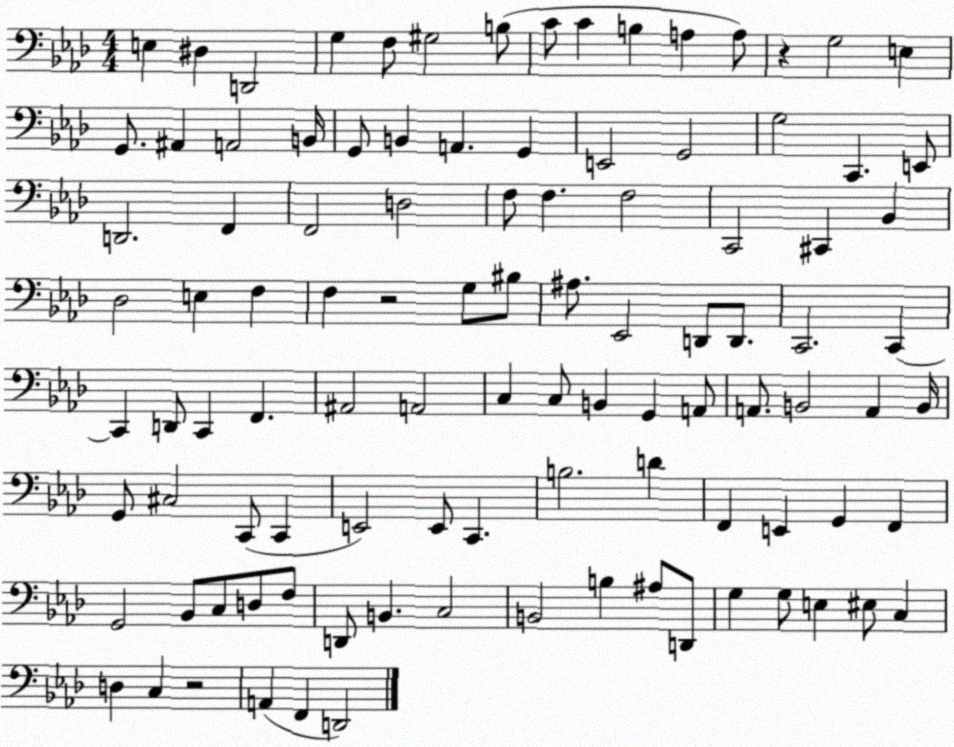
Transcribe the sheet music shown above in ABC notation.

X:1
T:
M:4/4
L:1/8
K:Ab clef=bass
=E,2 ^D,2 =D,,4 | G,2 F, ^G,4 (=B, | C C2 =B,2 =A,2 =A,) | z2 G,4 =E,2 |
G,,3/2 ^A,,2 =A,,4 =B,,/2 | G,, =B,,2 =A,,3 G,,2 | =E,,4 G,,4 | G,4 C,,3 =E,, |
=D,,6 F,,2 | F,,4 =D,4 | F, F,3 F,4 | C,,4 ^C,,2 B,,2 |
D,4 =E,2 F,2 | F,2 z4 G, ^B, | ^A,3/2 E,,4 =D,, =D,,3/2 | C,,6 C,,2- |
C,,2 =D,, C,,2 F,,3 | ^A,,4 =A,,4 | C,2 C, =B,,2 G,,2 =A,, | =A,,3/2 =B,,4 =A,,2 =B,,/2 |
G,, ^C,4 (=C,, =C,,2 | =E,,4) =E,, C,,3 | =B,6 =D2 | F,,2 =E,,2 G,,2 F,,2 |
G,,4 B,, C, =D, F, | =D,, =B,,3 C,4 | =B,,4 =B,2 ^A, =D,, | G,2 G, =E,2 ^E, C,2 |
=D,2 C,2 z4 | (=A,,2 F,,2 =D,,4) |]